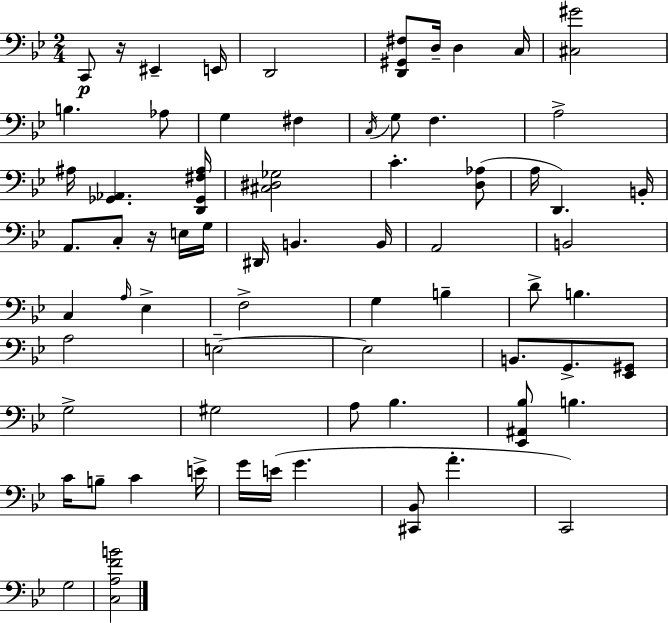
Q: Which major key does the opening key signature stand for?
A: Bb major